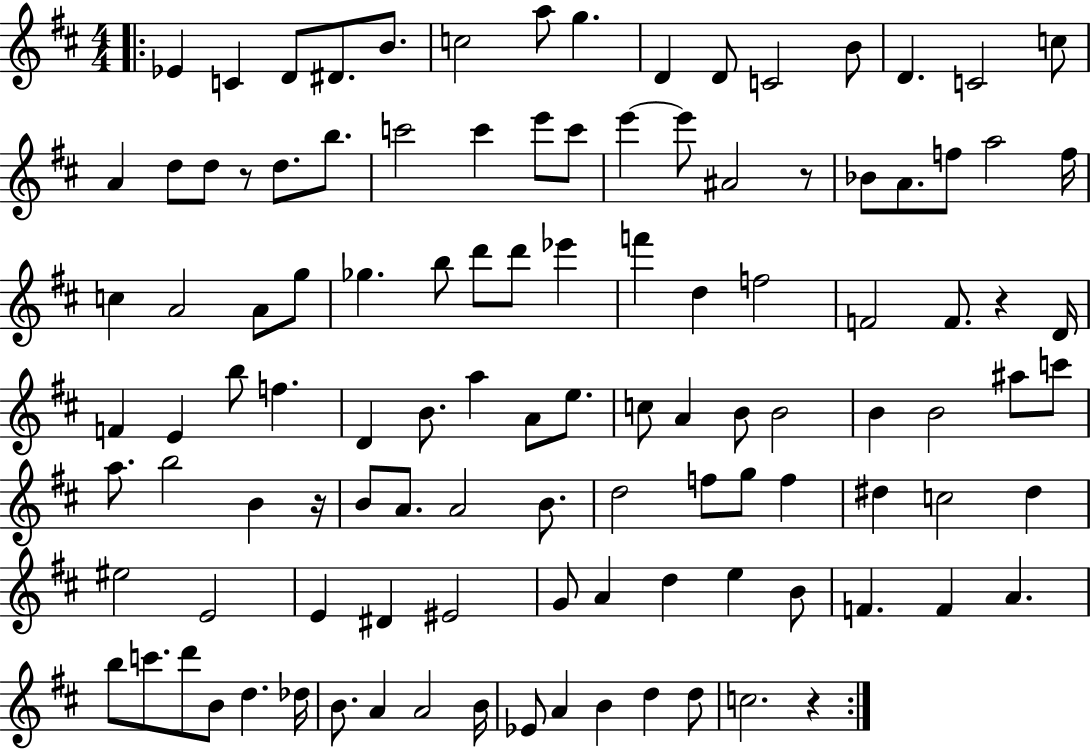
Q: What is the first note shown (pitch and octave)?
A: Eb4